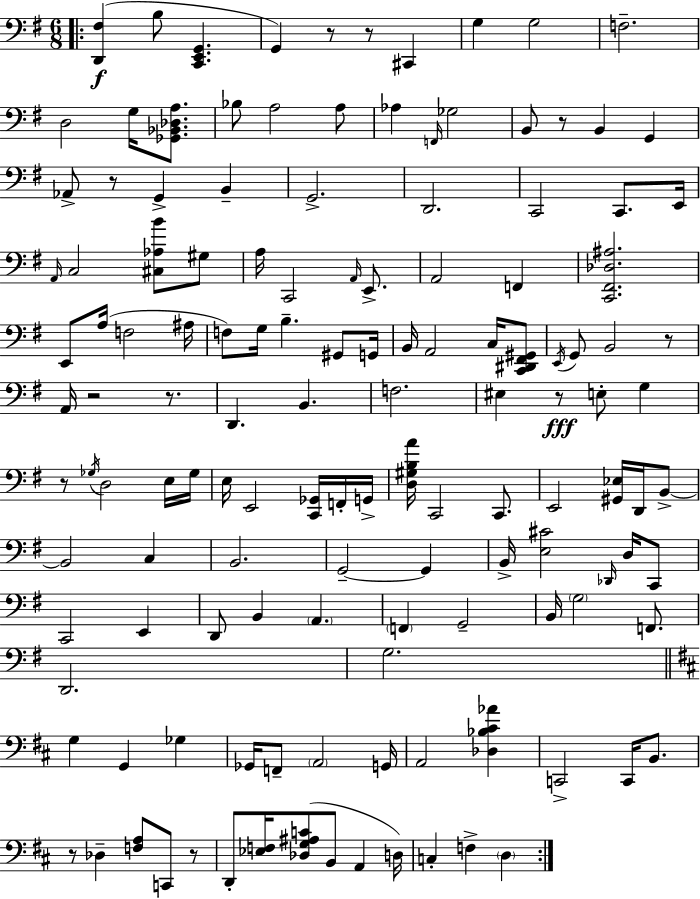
X:1
T:
M:6/8
L:1/8
K:G clef=bass
|: (!f![D,,F,]2 B, [C,,E,,G,,]3 | G,,2) z z ^C,,2 | G,2 G,4 | !tenuto!=F,6 |
D,4 G,/2 [_G,,_B,,_D,A,]3/2 | _B, A,4 A, | _A,2 {=F,,/2} _G,4 | B,, z B,,2 G,,2 |
!accent!_A,, z !accent!G,,2 !tenuto!B,,2 | !accent!G,,6 | D,,6 | C,,4 C,,3/2 E,,/2 |
{A,,/2} C,4 [^C,_A,B] ^G, | A,/2 C,,4 {A,,/2} !accent!E,,3/2 | A,,4 =F,,2 | [C,,F,,_D,^A,]6 |
E,, (A,/2 =F,4 ^A,/2 | =F,) G,/2 !tenuto!B,3 ^G,, =G,,/2 | B,,/2 A,,4 C,/2 [C,,^D,,F,,^G,,] | {/E,,/2} G,, B,,4 z |
A,,/2 z4 z3/2 | D,,3 B,,3 | =F,6 | ^E,2 !fff!z .=E, G,2 |
z {/_G,/2} D,4 E,/2 _G,/2 | E,/2 E,,4 [C,,_G,,]/2 .=F,,/2 !accent!=G,,/2 | [D,^G,B,A]/2 C,,4 C,,3/2 | E,,4 [^G,,_E,]/2 D,,/2 !accent!B,,- |
B,,4 C,2 | B,,6 | !tenuto!G,,4- G,,2 | !accent!B,,/2 [E,^C]4 {_D,,/2} =D,/2 =C,, |
C,,4 E,,2 | D,, B,,2 A,,3 | =F,,2 !tenuto!G,,4 | B,,/2 G,4 =F,,3/2 |
D,,6 | G,6 ||
K:Bm clef=bass
G,2 G,,2 _G,2 | _G,,/2 !tenuto!=F,, A,,4 =G,,/2 | A,,4 [_D,_B,C_A]2 | !accent!=C,,4 =C,,/2 B,,3/2 |
z !tenuto!_D,2 [=F,A,] =C,, z | .D,, [_E,=F,]/2 ([_D,G,^A,=C] B,, =A,,2 =D,/2) | .=C,2 !accent!=F,2 D,2 :|